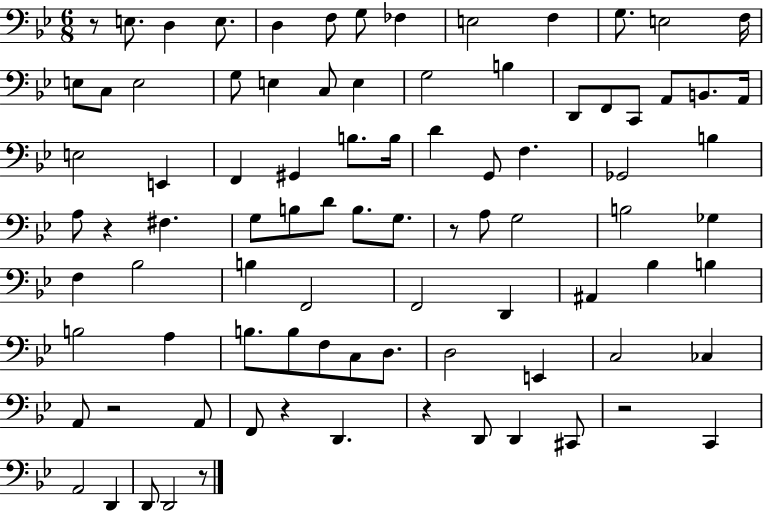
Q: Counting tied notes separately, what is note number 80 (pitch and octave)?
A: D2